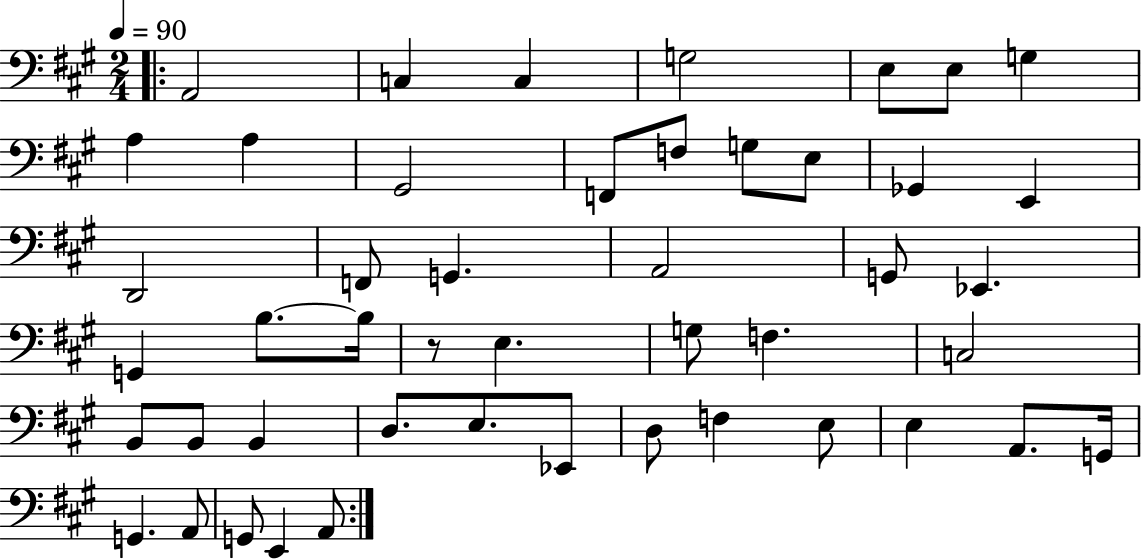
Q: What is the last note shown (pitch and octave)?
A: A2